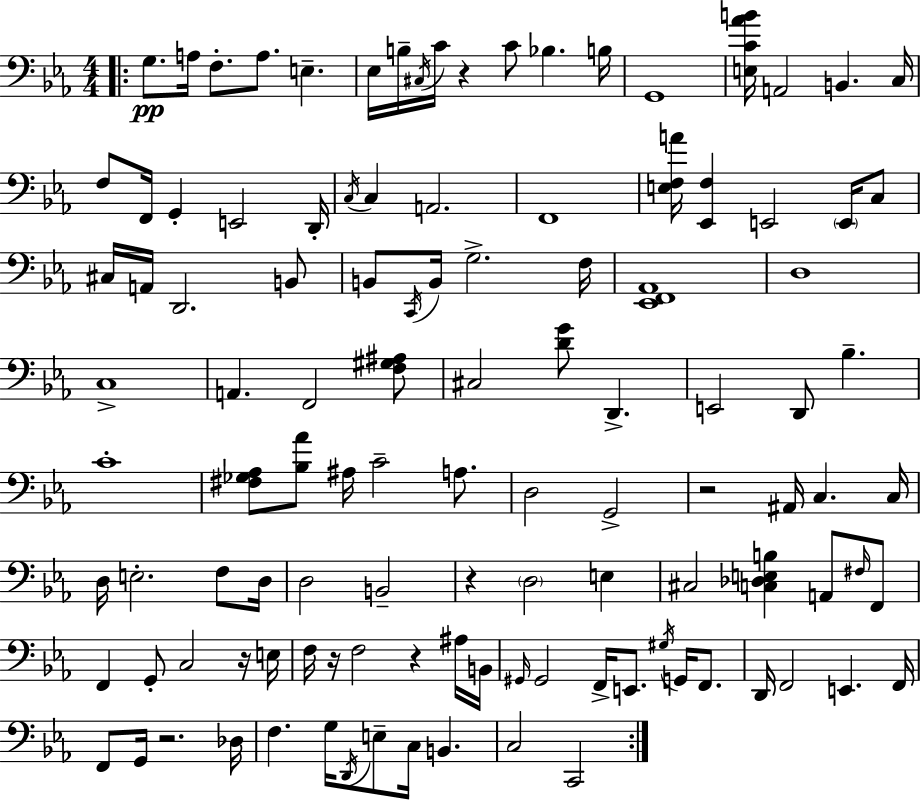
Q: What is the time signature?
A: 4/4